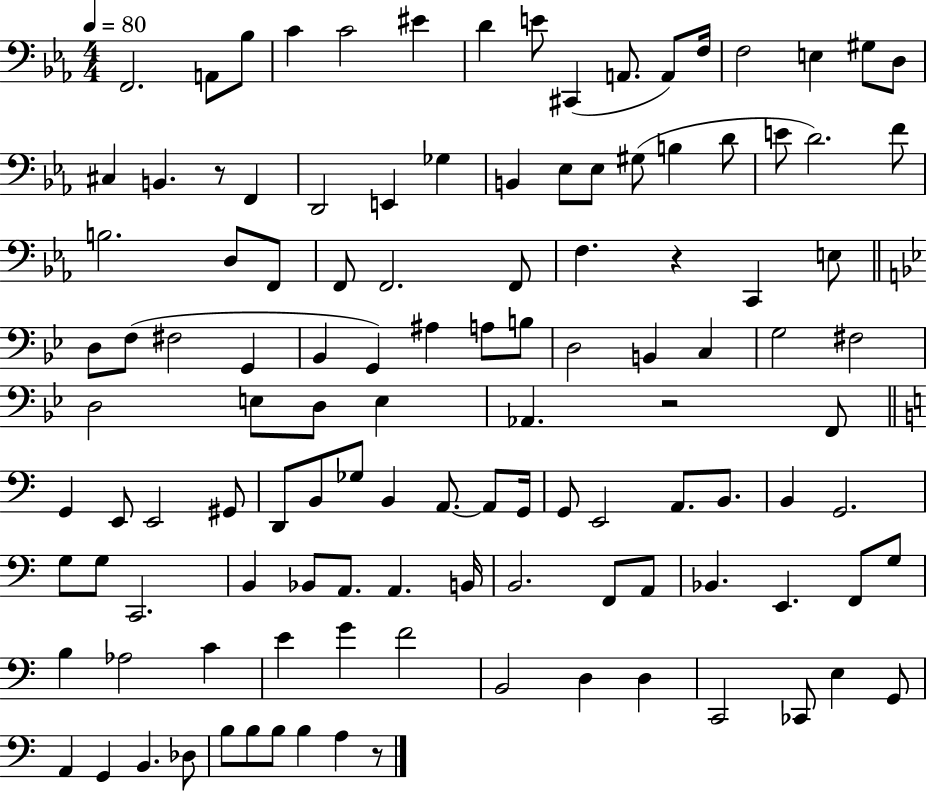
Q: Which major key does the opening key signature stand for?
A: Eb major